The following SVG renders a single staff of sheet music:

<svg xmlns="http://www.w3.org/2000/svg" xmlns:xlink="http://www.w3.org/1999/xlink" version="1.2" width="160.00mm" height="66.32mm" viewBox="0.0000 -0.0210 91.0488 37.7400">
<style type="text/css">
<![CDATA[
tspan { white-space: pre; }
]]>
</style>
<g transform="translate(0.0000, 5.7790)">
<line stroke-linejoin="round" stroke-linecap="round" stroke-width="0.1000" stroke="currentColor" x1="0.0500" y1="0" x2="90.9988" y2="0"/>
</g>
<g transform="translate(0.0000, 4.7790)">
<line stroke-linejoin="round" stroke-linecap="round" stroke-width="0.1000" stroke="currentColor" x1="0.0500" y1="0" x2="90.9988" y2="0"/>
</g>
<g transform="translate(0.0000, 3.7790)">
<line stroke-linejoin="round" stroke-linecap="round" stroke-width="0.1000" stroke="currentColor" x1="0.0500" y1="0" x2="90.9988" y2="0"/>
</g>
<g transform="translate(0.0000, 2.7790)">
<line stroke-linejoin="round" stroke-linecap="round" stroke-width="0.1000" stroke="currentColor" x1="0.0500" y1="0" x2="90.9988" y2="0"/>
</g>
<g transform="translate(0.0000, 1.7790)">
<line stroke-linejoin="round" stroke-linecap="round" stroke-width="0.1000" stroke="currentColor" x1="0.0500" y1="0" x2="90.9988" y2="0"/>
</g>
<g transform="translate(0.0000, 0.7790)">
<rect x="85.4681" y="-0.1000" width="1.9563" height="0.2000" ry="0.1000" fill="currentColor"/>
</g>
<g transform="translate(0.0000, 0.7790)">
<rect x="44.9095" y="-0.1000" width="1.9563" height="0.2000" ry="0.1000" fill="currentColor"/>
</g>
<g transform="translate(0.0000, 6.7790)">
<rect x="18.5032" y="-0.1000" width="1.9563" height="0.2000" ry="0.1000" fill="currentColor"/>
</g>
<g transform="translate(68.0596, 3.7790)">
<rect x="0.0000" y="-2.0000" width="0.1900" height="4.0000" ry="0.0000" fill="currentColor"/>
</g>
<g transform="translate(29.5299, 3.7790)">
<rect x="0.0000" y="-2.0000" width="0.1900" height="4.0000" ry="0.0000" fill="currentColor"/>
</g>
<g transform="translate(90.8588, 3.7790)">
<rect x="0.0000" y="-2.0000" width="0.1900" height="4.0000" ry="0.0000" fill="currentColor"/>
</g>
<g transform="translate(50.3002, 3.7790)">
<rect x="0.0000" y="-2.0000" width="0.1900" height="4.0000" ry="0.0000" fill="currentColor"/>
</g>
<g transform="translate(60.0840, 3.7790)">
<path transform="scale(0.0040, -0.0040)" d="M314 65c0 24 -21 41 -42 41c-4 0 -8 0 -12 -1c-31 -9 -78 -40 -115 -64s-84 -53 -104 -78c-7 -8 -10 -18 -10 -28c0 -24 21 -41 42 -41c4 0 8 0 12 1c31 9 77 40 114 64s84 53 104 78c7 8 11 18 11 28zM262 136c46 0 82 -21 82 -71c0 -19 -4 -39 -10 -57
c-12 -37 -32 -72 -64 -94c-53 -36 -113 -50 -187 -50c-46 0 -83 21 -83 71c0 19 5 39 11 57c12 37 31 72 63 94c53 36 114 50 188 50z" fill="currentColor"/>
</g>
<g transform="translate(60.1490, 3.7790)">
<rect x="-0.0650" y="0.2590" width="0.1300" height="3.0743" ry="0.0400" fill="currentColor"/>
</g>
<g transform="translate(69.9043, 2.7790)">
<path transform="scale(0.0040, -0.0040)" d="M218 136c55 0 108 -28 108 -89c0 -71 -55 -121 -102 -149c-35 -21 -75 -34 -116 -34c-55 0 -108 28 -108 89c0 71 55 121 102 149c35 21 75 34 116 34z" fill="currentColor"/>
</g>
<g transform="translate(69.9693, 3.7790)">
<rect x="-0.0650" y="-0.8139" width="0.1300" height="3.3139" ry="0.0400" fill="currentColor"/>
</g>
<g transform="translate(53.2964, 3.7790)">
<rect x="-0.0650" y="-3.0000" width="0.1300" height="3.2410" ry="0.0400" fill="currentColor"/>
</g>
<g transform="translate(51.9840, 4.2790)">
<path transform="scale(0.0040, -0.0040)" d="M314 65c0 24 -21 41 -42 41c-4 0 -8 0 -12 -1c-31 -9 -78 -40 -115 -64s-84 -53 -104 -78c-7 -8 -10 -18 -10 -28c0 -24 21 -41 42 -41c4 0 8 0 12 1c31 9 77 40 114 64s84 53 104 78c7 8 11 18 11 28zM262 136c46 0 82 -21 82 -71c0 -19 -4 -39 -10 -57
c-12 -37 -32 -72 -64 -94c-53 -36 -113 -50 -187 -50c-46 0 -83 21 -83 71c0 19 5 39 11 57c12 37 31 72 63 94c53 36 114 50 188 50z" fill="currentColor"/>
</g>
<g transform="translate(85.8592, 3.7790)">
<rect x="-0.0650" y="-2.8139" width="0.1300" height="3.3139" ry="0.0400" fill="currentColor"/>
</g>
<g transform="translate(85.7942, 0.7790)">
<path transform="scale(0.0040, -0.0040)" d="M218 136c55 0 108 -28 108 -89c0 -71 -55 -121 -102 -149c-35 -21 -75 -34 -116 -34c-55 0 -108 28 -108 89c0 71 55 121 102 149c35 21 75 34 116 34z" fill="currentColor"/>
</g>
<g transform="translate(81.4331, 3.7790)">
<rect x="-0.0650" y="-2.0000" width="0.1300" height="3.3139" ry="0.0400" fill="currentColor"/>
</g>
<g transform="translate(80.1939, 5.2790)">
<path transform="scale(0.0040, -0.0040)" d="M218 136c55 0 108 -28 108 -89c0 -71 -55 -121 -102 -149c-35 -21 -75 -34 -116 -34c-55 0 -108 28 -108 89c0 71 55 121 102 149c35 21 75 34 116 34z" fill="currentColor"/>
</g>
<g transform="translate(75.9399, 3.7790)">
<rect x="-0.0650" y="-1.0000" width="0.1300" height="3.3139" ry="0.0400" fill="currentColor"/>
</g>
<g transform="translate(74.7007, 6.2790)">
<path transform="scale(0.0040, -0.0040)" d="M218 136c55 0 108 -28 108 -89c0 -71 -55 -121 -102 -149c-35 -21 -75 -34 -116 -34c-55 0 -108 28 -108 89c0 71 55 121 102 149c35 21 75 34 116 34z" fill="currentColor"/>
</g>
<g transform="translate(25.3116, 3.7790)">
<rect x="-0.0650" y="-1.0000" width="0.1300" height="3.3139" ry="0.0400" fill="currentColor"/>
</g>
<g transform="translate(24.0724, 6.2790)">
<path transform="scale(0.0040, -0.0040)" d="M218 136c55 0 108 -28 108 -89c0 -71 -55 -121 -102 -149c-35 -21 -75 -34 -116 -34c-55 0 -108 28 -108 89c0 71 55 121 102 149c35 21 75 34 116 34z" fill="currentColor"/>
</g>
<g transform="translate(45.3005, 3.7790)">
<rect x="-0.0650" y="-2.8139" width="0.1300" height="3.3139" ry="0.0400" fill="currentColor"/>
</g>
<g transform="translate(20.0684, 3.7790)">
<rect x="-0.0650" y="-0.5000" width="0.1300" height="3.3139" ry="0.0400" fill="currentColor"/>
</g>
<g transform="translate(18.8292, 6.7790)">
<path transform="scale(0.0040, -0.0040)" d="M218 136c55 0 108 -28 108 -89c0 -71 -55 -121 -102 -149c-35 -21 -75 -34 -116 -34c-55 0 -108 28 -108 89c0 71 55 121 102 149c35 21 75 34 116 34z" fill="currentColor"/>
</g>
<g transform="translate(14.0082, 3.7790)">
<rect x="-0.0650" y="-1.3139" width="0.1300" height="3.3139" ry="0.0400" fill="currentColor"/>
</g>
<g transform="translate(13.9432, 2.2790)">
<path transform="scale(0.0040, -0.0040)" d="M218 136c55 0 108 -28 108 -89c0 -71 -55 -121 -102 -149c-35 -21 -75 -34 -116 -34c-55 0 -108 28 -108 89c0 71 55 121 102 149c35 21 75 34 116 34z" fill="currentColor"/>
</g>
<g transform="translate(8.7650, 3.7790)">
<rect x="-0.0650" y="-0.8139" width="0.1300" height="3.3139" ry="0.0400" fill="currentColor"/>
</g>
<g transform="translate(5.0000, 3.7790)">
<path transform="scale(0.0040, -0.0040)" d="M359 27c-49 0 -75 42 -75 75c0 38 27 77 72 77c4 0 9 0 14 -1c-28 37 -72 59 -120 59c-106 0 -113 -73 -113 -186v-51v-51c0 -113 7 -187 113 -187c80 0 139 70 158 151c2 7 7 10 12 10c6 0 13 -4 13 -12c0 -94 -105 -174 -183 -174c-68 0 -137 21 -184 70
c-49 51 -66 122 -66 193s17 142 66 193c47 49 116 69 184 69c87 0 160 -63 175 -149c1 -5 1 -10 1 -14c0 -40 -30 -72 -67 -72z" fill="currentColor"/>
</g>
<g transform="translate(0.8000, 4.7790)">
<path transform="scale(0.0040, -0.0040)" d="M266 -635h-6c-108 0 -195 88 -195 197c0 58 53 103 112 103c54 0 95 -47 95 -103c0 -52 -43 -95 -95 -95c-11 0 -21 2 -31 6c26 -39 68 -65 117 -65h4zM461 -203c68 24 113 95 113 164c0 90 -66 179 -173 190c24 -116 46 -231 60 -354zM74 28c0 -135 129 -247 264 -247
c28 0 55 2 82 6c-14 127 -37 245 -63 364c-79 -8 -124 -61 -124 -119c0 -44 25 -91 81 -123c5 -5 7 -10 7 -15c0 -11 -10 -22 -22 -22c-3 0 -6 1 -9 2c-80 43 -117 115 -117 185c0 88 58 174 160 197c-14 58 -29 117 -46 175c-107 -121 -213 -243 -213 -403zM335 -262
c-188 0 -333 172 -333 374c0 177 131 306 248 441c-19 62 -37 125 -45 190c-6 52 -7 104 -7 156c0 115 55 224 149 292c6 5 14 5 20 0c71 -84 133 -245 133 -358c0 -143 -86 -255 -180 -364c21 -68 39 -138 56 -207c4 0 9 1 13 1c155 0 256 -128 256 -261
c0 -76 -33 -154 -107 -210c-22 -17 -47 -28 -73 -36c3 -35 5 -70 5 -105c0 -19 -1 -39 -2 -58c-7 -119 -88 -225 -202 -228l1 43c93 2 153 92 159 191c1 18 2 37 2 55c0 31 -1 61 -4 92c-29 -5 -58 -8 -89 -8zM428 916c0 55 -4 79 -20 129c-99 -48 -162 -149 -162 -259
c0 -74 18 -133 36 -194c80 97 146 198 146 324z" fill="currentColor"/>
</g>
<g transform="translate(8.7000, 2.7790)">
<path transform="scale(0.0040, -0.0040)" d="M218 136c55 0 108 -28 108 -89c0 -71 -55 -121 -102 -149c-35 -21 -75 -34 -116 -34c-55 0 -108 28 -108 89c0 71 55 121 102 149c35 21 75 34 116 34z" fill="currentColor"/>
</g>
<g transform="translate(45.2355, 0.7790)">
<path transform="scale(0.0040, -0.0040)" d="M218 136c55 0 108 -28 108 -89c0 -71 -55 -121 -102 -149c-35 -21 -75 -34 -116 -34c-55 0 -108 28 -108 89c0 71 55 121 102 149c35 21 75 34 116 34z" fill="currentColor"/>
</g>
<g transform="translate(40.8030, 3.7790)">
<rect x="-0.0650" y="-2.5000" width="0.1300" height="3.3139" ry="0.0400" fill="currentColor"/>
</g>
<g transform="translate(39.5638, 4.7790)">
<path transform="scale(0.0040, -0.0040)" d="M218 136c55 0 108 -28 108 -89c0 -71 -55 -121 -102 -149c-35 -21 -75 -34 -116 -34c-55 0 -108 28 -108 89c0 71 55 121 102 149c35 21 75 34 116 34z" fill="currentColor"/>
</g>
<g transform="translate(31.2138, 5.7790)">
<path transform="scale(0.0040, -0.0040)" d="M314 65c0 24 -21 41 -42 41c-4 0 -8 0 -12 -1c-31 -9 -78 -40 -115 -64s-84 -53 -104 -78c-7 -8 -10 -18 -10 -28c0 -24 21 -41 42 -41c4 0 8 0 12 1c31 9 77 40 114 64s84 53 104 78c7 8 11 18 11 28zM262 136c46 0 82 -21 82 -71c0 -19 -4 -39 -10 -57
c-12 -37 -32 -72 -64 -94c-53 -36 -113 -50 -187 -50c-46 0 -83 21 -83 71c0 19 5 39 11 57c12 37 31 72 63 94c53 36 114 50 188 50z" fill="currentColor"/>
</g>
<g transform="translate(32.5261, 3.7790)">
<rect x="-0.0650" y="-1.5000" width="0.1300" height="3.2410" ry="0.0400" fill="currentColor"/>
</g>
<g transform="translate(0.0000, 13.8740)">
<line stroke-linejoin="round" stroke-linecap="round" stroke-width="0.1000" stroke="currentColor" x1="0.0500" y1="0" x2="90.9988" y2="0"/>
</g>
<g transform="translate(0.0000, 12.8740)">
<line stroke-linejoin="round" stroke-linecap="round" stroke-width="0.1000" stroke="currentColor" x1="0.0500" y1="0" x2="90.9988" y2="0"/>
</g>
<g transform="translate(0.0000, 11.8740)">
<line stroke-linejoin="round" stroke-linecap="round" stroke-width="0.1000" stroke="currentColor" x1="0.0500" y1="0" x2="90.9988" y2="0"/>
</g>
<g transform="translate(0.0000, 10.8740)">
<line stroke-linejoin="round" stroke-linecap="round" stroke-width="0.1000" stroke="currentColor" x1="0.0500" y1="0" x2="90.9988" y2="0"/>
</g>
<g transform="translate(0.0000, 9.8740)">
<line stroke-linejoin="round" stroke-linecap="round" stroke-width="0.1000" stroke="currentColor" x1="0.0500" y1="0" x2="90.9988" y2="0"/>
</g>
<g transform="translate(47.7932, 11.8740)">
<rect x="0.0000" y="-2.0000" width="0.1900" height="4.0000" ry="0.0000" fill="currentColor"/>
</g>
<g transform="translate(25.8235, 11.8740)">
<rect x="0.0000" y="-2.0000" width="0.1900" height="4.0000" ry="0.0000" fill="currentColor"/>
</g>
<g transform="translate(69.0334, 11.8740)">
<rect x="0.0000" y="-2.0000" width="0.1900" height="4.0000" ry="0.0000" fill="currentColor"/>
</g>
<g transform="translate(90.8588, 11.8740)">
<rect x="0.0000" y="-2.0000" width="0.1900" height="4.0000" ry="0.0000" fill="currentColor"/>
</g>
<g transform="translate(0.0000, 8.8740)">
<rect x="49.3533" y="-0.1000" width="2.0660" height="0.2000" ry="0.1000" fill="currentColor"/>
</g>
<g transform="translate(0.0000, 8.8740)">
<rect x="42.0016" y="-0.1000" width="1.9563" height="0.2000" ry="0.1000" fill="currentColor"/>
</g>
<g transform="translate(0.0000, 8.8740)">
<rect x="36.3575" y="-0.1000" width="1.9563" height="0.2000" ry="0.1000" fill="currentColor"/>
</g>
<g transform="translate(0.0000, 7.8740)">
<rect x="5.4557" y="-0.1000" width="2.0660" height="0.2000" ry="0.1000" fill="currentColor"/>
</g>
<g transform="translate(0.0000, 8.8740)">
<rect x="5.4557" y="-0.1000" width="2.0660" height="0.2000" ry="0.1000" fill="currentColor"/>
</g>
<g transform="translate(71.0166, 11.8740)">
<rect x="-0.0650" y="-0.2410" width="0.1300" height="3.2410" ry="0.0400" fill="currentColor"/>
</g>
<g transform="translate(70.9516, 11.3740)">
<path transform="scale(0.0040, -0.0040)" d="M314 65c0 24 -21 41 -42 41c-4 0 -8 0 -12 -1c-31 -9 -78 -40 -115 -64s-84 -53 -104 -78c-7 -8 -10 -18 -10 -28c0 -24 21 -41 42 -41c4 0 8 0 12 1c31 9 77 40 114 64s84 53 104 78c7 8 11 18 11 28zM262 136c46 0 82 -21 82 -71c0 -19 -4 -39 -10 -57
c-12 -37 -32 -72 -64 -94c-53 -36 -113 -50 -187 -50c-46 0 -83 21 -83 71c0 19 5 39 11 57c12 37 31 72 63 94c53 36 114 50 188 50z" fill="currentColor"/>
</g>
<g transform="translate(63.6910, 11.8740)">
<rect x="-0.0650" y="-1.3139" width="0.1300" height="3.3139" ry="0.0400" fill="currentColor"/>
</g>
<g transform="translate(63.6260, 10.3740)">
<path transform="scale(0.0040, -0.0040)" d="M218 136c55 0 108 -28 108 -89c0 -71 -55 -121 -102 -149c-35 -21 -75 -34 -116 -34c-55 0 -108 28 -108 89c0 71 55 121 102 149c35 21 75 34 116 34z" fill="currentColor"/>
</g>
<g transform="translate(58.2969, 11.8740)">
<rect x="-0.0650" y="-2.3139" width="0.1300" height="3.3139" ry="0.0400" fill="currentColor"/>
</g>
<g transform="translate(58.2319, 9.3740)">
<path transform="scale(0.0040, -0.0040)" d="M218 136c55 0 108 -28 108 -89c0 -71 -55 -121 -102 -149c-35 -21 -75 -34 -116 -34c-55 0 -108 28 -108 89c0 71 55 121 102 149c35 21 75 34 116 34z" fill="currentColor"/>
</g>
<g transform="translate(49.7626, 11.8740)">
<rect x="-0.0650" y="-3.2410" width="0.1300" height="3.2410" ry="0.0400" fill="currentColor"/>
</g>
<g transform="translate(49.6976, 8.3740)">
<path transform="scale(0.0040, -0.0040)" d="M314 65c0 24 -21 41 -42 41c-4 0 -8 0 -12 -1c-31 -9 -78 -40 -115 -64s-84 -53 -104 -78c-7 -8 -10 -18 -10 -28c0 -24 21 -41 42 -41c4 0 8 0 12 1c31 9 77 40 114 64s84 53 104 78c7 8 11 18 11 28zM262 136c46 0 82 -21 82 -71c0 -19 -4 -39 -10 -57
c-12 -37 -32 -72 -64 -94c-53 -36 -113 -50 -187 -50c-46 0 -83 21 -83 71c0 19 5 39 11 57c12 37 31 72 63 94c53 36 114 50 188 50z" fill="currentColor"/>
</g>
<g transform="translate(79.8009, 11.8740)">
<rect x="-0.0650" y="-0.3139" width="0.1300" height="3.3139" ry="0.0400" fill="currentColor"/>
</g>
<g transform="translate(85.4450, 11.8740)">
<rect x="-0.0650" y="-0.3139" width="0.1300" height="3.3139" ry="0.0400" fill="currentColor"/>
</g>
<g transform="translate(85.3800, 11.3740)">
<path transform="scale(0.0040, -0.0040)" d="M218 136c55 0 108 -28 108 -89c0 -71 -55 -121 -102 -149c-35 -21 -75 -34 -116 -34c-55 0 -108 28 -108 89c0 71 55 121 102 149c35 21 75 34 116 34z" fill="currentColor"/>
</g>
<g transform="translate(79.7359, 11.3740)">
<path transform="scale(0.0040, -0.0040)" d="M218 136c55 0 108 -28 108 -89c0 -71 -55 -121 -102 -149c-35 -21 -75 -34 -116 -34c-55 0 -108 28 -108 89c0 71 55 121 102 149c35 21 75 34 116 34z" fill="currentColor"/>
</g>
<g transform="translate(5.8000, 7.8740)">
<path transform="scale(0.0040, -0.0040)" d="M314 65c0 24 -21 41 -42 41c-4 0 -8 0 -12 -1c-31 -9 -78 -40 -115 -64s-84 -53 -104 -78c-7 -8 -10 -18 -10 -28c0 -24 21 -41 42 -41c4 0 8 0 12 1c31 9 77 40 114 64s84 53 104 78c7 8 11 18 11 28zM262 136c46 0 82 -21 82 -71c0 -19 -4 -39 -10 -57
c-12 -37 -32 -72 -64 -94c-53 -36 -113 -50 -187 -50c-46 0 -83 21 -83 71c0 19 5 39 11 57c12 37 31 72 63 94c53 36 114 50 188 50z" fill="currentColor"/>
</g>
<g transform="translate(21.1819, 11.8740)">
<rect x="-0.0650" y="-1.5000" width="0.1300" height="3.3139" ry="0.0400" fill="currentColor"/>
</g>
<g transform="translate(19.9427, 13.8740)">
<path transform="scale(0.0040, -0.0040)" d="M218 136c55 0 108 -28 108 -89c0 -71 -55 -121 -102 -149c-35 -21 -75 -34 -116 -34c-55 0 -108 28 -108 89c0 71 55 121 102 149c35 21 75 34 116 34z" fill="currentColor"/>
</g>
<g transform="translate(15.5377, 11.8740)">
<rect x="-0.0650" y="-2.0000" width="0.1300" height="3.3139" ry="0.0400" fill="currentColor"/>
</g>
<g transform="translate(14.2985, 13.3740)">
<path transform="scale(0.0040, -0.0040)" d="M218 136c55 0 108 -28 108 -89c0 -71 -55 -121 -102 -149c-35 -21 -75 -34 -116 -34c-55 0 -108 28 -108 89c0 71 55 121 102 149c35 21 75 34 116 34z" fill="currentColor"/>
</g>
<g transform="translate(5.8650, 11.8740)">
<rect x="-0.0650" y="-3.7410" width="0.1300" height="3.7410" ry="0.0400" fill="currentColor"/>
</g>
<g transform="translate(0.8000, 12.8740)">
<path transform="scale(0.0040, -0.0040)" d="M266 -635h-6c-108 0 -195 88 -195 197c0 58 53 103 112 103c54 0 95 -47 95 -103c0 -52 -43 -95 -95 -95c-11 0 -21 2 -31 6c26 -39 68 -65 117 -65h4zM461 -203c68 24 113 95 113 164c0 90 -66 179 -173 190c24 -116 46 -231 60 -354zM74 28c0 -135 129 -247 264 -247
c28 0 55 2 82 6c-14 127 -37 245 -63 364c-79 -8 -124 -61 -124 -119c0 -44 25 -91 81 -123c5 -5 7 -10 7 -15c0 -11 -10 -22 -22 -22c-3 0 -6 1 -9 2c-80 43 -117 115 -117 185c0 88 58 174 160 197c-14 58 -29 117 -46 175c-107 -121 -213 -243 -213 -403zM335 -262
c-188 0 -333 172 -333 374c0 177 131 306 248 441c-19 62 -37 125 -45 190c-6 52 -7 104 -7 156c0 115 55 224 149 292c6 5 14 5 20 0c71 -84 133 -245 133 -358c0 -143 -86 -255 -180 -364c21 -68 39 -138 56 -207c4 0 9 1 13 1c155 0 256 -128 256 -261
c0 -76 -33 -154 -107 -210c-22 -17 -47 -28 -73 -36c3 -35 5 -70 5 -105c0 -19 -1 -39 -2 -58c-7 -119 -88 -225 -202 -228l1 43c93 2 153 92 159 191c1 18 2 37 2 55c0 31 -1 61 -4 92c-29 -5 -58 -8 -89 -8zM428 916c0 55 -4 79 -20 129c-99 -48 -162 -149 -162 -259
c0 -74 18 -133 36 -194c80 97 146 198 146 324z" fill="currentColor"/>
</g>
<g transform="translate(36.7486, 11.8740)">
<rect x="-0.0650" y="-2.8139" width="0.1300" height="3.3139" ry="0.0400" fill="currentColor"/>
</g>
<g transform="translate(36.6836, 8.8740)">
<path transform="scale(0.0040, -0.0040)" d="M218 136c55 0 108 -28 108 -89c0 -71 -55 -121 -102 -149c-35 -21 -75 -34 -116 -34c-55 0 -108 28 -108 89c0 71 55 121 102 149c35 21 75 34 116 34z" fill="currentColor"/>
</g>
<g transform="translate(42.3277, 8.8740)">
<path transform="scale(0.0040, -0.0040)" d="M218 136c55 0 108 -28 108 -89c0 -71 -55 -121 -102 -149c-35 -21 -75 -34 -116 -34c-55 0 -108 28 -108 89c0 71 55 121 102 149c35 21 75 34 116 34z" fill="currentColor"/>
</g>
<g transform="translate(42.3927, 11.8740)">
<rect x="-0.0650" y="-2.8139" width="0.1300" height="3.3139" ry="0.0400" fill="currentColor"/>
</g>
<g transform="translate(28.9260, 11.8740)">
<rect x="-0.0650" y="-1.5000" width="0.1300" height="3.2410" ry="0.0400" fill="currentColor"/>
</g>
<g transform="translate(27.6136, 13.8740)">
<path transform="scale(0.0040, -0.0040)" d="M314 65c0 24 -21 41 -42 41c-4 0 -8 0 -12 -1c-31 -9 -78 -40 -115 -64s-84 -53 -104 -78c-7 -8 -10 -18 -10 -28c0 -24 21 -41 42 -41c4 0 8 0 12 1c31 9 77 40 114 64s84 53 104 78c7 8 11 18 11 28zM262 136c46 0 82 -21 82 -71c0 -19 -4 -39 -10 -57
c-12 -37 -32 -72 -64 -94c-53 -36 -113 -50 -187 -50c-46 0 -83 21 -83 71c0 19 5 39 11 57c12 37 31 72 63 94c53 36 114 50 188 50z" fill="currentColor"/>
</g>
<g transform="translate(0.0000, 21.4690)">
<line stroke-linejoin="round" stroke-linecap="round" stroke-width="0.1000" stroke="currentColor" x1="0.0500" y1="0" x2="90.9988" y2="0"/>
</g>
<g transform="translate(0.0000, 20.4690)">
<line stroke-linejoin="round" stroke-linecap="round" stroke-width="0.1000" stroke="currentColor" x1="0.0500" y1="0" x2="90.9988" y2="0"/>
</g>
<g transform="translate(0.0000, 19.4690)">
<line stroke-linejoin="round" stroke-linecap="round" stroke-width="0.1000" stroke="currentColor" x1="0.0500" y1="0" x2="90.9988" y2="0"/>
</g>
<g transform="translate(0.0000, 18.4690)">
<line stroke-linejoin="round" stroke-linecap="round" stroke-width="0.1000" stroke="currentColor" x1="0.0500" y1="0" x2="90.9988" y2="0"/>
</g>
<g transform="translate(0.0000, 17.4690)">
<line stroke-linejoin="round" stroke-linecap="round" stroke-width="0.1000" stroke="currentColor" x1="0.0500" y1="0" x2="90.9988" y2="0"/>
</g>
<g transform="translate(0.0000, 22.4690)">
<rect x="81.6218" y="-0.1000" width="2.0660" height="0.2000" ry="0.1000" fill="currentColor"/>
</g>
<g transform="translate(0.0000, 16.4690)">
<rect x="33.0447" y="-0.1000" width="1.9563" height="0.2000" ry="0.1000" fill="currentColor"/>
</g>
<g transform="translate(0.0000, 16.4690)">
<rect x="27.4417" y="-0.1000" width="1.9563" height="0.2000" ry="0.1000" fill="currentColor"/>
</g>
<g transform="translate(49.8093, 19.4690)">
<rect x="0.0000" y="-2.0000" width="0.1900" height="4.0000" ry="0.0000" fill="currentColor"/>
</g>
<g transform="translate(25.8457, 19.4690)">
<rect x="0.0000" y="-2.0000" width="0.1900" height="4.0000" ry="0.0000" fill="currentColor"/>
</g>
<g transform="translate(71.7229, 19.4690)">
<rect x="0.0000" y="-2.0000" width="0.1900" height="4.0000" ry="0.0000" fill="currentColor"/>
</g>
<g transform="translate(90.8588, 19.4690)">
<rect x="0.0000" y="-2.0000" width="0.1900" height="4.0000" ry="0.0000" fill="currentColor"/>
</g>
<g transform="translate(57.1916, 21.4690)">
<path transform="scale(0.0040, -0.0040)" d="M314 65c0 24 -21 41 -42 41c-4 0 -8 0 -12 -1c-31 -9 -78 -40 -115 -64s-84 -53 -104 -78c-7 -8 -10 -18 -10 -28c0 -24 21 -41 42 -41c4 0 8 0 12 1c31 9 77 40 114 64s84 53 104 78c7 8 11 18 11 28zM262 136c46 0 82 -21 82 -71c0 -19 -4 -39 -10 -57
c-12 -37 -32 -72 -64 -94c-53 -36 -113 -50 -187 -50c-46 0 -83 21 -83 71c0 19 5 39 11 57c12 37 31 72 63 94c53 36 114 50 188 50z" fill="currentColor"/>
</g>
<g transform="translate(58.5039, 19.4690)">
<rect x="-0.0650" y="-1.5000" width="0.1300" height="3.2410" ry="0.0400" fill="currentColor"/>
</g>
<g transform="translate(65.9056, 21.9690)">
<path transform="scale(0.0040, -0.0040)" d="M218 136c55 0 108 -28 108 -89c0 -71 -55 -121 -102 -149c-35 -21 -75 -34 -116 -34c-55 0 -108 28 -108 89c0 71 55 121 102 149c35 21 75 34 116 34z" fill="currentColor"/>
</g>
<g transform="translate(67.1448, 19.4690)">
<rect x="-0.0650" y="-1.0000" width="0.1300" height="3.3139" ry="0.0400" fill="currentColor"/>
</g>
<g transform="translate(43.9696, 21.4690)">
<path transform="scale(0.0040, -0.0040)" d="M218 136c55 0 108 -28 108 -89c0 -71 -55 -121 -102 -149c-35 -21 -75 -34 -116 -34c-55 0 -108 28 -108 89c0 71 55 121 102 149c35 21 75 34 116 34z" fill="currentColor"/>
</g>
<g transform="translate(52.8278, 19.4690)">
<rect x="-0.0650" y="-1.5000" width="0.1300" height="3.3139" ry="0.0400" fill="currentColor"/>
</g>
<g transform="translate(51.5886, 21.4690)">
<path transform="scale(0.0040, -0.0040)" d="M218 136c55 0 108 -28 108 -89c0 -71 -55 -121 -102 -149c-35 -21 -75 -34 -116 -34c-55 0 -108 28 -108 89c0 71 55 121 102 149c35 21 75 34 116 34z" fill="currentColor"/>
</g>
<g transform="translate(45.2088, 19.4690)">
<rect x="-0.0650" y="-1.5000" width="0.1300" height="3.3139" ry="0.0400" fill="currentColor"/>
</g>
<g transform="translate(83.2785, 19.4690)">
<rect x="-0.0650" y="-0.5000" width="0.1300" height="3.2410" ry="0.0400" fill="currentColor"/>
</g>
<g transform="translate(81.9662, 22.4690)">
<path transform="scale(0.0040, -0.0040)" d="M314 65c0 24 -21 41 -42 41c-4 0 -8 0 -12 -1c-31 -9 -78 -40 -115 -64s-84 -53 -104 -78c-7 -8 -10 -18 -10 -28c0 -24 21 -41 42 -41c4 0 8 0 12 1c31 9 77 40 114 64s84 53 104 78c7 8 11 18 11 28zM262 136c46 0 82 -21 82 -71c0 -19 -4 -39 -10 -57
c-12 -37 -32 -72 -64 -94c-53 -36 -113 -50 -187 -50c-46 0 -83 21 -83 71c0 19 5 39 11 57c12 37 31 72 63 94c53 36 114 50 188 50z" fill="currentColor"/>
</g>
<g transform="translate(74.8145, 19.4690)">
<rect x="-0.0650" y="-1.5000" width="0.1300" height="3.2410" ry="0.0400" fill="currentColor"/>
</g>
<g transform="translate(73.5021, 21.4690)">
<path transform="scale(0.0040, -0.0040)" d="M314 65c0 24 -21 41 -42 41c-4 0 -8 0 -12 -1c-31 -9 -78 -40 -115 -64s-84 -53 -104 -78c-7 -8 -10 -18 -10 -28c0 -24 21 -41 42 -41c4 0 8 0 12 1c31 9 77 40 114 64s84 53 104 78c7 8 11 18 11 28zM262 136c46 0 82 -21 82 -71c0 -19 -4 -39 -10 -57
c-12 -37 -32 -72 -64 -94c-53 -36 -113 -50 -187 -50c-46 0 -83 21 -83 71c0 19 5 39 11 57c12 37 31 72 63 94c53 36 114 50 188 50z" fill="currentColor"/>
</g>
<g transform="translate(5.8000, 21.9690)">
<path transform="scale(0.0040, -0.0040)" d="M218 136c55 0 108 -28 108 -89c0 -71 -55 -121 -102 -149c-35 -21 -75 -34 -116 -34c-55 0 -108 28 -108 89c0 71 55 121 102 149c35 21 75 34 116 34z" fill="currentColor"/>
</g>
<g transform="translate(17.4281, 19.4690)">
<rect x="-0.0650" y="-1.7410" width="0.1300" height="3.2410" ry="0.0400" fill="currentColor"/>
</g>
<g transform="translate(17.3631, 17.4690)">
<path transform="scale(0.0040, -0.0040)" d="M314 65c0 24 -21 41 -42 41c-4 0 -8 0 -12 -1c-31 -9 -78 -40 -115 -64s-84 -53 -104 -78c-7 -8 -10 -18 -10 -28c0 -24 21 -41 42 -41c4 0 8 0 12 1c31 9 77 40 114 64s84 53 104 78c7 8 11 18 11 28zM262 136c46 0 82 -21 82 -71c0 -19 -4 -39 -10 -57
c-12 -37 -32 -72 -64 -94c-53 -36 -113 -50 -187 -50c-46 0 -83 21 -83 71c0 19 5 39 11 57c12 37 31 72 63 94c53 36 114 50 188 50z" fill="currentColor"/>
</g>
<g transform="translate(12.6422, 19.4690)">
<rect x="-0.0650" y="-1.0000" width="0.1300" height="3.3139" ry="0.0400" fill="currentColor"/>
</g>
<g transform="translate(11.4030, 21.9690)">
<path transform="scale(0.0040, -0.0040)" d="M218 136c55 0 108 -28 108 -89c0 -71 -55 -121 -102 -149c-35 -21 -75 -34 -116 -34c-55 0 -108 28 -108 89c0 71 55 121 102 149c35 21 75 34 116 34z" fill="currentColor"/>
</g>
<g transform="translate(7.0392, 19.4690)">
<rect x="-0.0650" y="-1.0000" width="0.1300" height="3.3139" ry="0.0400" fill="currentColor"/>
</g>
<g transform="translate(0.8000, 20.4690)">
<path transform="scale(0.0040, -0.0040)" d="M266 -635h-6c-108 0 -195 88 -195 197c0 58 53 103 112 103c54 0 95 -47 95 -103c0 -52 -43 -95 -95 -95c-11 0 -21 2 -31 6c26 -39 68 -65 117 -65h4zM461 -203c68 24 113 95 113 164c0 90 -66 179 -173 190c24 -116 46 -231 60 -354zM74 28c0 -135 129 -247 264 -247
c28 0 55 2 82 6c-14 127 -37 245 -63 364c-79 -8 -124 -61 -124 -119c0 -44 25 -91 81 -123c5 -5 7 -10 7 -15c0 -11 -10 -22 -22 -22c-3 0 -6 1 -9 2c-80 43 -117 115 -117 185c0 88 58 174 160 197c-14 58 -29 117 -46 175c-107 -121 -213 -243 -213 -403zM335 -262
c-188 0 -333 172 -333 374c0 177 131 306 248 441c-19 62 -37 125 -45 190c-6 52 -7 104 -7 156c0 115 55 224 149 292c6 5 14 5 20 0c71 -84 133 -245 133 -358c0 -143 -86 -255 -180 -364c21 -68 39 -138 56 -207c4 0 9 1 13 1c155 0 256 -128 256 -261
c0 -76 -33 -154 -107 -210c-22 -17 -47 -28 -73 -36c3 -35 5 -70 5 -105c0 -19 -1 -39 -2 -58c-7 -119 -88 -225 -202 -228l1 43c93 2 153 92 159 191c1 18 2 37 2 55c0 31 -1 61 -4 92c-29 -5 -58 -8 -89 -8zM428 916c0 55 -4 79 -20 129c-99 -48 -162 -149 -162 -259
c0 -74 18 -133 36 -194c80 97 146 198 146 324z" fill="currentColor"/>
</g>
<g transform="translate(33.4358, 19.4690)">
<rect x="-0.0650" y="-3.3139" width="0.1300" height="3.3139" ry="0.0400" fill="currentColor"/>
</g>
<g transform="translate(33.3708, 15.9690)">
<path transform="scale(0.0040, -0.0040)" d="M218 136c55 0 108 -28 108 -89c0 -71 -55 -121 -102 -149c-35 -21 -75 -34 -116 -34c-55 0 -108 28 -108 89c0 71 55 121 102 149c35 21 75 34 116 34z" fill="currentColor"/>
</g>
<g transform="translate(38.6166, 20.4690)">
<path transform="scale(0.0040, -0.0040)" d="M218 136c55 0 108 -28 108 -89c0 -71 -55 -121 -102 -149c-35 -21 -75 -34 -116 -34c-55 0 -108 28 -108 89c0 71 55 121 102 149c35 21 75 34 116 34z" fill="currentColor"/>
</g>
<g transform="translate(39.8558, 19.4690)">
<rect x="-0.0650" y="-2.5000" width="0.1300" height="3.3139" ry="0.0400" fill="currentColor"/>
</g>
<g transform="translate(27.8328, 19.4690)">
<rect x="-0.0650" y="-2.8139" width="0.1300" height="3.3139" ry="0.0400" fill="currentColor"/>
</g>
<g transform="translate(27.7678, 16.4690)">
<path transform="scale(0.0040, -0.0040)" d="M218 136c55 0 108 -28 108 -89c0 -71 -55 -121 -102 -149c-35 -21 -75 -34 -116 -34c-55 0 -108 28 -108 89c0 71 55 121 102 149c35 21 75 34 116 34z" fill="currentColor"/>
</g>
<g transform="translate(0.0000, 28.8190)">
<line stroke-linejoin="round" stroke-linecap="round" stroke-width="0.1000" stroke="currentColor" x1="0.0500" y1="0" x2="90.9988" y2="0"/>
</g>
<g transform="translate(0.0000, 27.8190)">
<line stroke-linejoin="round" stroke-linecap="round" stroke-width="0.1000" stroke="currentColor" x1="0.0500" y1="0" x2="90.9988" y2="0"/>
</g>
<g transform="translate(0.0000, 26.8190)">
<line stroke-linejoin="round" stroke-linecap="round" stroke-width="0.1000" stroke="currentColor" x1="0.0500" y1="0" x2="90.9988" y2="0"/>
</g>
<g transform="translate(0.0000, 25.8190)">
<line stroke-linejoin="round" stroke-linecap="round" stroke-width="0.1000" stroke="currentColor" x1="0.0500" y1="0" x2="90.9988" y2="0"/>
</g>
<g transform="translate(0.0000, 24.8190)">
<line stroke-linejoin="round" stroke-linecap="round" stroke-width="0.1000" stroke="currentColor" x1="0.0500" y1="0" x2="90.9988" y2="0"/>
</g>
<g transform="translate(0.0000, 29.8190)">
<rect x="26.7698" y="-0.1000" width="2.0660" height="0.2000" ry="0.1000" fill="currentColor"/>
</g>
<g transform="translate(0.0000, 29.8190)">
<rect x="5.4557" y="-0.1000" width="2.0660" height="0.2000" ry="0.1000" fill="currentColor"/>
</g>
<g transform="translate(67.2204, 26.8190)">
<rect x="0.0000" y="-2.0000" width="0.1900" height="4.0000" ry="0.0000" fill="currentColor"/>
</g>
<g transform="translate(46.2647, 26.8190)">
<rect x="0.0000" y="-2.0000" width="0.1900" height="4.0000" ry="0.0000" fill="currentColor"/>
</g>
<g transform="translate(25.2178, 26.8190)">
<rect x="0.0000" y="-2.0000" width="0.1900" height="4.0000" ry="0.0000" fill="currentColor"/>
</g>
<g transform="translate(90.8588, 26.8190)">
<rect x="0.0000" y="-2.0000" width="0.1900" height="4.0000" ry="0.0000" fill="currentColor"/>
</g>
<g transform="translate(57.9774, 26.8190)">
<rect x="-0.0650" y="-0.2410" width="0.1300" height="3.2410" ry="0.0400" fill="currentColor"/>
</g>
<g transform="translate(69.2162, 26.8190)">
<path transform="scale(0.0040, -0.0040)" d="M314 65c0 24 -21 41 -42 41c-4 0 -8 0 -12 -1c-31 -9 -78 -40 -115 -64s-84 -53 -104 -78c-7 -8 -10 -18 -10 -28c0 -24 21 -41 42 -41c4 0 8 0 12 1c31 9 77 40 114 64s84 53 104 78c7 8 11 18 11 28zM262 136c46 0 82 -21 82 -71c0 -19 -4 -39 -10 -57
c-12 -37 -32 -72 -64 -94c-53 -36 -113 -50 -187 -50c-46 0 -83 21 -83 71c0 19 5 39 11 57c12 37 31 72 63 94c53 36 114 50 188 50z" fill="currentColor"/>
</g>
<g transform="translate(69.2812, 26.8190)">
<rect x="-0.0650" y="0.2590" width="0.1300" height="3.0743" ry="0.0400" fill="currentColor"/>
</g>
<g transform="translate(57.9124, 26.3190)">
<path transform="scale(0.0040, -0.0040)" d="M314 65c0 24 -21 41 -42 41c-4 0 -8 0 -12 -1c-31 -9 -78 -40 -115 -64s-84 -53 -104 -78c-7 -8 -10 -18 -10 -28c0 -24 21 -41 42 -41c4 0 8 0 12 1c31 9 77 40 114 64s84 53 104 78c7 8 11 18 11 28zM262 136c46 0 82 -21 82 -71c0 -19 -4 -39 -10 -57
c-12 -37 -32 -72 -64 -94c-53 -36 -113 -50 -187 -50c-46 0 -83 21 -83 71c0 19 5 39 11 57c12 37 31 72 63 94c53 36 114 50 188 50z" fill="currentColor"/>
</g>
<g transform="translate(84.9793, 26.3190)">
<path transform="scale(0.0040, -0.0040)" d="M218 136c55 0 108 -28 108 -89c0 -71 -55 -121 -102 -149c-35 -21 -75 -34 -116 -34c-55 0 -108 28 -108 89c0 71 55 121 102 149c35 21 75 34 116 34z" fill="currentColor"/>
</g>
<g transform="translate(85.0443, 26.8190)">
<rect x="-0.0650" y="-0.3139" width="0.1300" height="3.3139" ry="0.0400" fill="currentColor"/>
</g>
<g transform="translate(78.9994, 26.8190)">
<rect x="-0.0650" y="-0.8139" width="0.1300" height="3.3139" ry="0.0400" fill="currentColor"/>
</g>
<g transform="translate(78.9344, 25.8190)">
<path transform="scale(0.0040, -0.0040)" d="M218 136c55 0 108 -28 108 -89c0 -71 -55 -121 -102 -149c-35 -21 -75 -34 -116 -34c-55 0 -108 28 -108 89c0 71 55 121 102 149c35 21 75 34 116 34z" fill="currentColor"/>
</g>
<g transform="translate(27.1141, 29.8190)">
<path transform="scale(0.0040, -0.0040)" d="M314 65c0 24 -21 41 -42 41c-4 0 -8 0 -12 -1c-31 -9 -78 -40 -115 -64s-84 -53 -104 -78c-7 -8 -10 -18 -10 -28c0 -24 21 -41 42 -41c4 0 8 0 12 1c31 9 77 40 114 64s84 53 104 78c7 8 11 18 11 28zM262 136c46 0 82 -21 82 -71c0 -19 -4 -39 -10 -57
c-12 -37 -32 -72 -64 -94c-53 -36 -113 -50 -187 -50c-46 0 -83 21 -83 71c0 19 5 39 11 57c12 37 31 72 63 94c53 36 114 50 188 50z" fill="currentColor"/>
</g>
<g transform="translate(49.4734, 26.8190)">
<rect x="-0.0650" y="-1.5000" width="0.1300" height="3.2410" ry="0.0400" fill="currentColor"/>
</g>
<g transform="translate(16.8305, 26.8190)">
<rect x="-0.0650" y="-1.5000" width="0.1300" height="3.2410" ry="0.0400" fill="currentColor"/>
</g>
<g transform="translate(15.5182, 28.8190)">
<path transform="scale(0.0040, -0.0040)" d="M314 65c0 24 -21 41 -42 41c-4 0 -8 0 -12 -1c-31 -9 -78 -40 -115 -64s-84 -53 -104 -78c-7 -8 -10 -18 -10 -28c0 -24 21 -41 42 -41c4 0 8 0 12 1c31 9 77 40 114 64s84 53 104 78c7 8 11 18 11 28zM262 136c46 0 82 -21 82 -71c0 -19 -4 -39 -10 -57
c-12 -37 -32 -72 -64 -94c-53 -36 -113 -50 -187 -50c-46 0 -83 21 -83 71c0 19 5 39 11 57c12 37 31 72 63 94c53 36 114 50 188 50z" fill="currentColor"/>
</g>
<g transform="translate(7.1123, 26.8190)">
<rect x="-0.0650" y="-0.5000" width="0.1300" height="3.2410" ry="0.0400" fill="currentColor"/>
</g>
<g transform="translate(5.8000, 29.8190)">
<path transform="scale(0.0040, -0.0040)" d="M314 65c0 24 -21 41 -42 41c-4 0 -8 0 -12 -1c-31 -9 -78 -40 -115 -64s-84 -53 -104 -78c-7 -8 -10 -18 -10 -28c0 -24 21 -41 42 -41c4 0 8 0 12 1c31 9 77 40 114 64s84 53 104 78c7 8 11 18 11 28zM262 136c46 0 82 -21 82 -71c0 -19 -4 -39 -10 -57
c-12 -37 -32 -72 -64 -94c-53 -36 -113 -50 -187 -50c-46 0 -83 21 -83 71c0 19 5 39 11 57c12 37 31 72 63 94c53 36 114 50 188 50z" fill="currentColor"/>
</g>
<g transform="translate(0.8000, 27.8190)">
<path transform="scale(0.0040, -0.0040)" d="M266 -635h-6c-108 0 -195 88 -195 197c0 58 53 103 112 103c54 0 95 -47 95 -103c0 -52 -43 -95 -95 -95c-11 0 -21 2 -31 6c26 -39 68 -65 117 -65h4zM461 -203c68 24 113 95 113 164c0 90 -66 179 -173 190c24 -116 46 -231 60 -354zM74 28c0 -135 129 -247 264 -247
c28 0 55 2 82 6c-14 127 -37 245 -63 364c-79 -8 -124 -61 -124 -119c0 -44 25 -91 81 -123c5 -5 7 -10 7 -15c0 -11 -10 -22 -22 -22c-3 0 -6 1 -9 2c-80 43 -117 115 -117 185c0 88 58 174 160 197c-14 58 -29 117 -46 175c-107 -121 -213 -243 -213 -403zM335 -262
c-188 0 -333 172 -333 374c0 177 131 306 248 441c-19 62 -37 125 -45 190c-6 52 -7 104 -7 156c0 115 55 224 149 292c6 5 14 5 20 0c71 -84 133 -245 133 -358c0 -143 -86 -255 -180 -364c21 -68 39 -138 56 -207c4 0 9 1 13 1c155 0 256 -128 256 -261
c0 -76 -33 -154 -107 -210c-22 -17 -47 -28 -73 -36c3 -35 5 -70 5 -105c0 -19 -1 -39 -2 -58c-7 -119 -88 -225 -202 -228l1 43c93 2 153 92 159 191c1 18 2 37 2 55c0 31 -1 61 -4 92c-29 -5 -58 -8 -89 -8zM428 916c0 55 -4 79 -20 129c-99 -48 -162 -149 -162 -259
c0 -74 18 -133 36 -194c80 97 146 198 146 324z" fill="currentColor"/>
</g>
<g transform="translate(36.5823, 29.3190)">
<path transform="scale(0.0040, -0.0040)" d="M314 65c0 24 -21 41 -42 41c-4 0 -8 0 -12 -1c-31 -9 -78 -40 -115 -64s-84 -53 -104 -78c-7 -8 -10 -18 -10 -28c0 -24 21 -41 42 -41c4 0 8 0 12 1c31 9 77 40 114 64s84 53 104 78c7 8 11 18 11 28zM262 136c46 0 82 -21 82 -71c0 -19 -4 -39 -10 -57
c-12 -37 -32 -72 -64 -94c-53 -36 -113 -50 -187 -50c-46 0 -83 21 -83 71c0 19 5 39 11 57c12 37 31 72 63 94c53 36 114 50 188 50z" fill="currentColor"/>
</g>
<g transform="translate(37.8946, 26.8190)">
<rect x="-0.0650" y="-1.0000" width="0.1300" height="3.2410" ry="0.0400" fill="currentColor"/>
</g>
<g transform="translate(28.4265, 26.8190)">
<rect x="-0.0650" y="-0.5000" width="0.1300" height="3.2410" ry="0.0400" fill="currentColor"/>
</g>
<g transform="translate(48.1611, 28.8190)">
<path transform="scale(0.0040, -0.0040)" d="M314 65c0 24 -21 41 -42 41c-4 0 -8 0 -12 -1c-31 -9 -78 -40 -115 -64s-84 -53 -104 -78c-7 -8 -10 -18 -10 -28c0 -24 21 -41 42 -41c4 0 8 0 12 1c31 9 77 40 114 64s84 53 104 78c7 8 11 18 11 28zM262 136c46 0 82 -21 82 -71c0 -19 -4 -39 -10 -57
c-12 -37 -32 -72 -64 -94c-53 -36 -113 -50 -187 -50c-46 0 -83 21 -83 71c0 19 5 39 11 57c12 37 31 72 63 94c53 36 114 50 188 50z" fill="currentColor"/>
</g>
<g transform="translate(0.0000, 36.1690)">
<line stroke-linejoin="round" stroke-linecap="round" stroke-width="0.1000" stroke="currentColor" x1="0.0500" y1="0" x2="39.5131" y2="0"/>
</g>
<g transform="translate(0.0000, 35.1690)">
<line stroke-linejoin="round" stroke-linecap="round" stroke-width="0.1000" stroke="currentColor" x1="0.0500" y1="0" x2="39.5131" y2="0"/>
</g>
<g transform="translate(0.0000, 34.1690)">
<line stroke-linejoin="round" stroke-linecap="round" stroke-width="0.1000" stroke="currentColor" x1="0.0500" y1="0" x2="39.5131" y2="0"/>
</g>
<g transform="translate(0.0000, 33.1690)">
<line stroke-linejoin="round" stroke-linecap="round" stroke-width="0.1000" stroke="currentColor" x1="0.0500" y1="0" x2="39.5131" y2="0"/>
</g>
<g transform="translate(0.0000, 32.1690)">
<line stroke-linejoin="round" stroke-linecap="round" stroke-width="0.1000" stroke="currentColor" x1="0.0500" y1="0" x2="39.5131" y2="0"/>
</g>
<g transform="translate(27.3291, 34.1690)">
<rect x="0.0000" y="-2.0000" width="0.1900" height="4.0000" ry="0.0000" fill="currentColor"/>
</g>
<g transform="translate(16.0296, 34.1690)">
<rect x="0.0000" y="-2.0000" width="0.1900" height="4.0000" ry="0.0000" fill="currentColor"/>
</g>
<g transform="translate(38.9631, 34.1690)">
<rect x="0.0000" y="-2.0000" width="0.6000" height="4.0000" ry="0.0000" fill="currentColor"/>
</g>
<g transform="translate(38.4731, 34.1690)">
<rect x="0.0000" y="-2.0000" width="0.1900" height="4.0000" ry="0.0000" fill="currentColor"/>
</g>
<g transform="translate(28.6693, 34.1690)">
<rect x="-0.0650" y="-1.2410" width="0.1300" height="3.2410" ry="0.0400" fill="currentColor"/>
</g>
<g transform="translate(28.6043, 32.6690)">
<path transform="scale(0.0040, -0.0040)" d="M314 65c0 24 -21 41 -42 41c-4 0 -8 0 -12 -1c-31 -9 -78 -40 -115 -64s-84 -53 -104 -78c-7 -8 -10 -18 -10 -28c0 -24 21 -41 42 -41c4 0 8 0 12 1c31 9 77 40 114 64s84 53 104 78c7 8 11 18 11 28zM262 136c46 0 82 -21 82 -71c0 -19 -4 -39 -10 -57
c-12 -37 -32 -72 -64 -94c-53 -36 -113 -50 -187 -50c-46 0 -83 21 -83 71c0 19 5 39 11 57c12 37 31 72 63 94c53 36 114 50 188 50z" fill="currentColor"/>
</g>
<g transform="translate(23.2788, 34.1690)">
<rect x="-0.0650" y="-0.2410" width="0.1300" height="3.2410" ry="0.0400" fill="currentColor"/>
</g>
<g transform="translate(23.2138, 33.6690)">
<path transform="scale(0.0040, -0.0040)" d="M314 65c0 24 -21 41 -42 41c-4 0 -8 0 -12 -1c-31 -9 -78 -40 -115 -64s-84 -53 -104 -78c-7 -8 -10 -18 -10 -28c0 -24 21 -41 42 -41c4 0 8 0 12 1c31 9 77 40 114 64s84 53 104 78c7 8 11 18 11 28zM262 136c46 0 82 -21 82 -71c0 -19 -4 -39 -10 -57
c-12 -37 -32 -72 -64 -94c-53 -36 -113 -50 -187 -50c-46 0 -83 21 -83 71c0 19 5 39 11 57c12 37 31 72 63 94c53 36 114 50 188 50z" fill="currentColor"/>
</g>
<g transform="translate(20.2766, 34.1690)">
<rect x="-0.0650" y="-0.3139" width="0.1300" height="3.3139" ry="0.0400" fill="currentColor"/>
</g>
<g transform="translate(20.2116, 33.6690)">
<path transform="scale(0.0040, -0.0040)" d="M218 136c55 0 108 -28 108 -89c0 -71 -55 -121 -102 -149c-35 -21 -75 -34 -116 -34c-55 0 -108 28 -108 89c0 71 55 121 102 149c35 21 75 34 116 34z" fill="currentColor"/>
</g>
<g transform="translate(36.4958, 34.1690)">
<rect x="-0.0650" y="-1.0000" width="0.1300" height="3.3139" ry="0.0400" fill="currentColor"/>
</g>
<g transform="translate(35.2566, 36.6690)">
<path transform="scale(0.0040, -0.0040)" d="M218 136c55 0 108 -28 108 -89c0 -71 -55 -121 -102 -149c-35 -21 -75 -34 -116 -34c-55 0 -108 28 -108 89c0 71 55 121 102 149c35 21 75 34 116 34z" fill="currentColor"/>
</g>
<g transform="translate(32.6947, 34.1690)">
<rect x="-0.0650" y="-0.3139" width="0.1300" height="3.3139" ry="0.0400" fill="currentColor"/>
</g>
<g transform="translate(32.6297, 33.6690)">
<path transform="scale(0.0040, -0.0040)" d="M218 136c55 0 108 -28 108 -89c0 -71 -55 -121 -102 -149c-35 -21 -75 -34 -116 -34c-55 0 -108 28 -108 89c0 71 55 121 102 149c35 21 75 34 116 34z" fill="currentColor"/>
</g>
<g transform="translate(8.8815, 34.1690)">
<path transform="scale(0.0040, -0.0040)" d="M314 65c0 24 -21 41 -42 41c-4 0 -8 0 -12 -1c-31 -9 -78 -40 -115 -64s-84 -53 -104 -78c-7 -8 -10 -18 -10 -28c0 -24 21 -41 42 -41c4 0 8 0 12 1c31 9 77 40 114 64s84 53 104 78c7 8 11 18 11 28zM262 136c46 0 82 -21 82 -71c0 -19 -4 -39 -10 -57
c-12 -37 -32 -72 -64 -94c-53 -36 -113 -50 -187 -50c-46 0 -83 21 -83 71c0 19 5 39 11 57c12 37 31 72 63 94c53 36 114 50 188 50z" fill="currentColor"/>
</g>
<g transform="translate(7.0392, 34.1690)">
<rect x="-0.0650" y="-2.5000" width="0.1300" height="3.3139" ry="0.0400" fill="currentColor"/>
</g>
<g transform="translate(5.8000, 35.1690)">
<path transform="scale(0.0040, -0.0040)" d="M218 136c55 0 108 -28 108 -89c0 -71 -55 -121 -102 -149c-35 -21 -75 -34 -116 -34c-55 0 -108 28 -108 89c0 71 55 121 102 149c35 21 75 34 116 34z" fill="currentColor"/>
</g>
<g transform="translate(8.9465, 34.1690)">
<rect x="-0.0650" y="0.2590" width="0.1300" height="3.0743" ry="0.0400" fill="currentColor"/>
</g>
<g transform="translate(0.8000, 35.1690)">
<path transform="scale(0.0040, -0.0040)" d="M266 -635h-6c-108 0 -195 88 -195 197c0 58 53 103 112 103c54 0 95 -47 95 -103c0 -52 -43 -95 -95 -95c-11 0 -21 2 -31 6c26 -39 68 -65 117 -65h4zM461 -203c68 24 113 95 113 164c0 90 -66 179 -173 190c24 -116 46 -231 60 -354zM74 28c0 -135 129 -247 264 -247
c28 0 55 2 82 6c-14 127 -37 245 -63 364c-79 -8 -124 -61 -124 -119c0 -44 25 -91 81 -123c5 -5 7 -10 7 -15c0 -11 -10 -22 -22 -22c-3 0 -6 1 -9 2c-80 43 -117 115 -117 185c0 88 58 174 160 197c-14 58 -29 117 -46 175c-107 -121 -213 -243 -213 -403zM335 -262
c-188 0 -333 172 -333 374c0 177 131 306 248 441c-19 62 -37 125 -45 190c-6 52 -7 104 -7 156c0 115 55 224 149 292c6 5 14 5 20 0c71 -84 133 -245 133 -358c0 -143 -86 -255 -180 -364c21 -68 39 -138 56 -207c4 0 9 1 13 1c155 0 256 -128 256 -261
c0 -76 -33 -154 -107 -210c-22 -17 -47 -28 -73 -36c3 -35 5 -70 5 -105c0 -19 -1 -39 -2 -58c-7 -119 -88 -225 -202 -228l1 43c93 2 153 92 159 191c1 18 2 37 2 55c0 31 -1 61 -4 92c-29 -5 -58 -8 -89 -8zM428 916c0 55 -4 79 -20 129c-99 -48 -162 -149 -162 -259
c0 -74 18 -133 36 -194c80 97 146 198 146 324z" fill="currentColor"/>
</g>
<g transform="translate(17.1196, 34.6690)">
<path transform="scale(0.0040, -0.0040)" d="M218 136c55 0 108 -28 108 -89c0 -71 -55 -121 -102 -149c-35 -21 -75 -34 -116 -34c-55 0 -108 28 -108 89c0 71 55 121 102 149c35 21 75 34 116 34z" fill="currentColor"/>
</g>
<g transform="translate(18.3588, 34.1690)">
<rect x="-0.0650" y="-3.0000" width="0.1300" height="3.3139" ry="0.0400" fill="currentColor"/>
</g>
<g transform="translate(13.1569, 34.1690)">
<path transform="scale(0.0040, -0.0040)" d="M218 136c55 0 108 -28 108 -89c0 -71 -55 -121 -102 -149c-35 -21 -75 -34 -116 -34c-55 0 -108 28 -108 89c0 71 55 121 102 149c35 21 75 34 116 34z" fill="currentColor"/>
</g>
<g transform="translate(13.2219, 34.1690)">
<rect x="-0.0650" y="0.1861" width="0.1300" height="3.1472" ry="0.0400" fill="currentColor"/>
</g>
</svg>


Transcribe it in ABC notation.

X:1
T:
M:C
L:1/8
K:C
d2 e2 C2 D2 | E4 G2 a2 | A4 B4 | d2 D2 F2 a2 |
c'4 F2 E2 | E4 a2 a2 | b4 g2 e2 | c4 c2 c2 |
D2 D2 f4 | a2 b2 G2 E2 | E2 E4 D2 | E4 C4 |
C4 E4 | C4 D4 | E4 c4 | B4 d2 c2 |
G2 B4 B2 | A2 c2 c4 | e4 c2 D2 |]